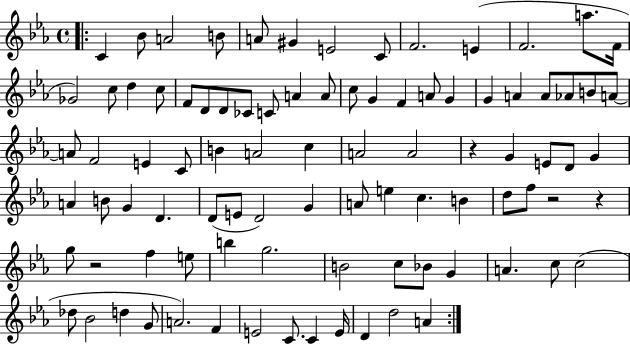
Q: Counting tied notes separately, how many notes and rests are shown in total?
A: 91